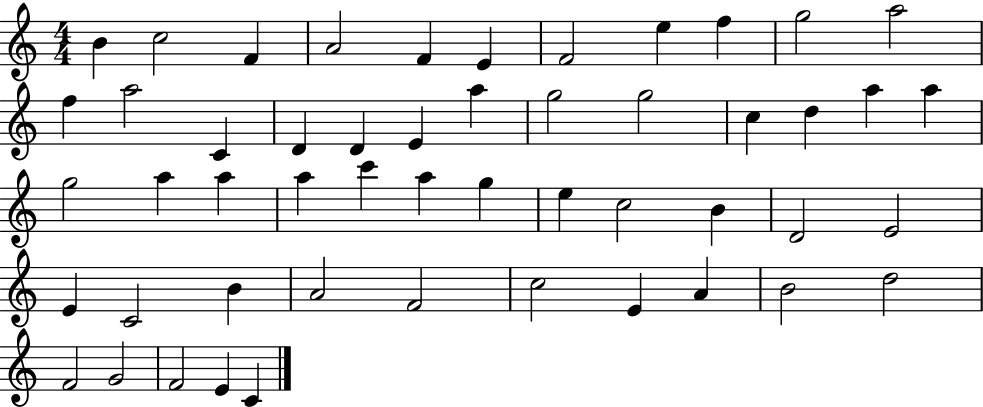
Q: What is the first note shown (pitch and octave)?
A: B4